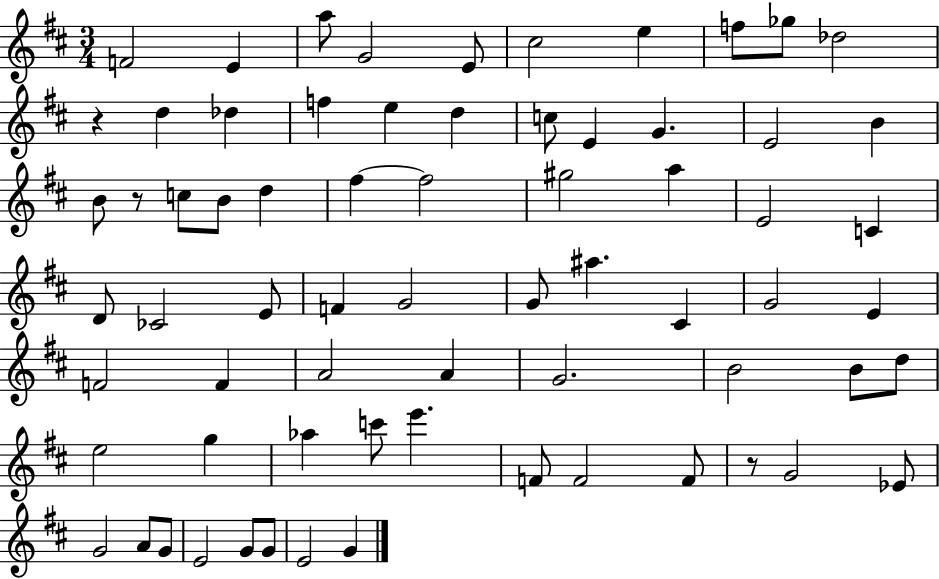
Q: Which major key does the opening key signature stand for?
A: D major